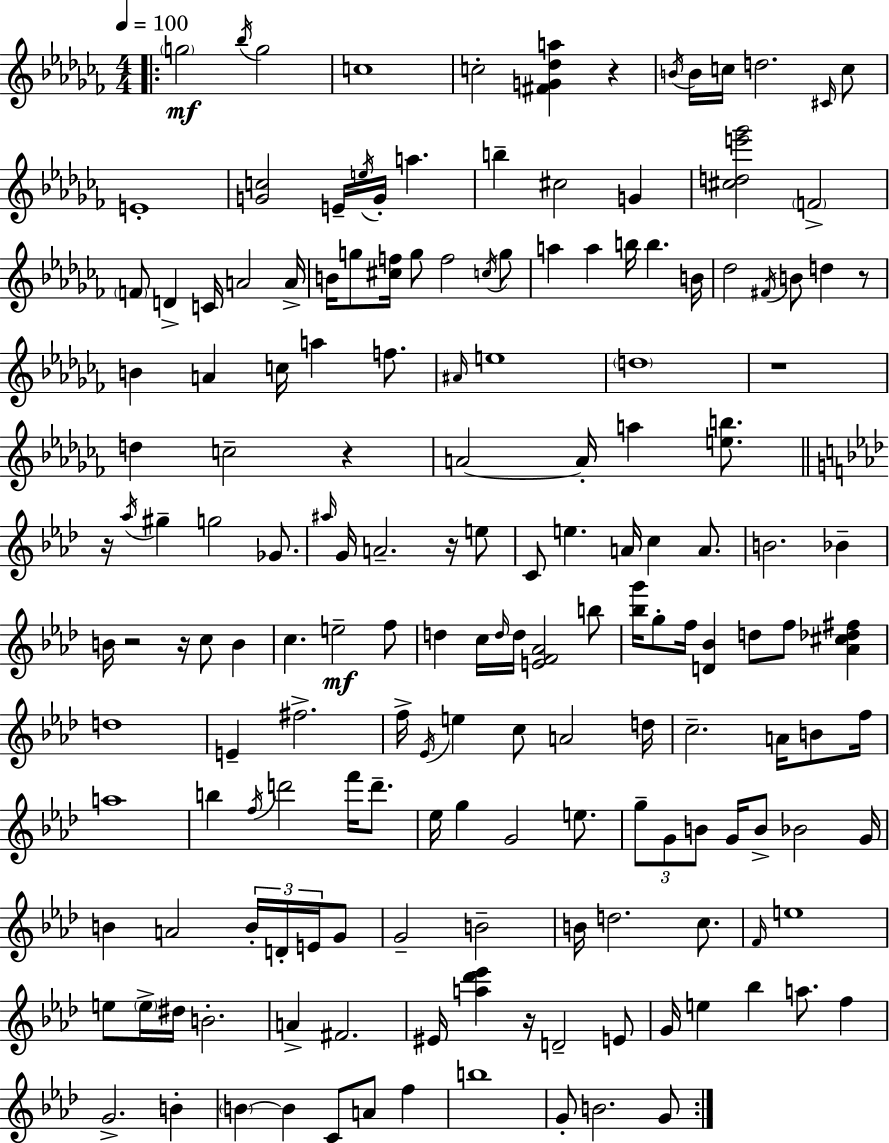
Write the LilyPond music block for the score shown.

{
  \clef treble
  \numericTimeSignature
  \time 4/4
  \key aes \minor
  \tempo 4 = 100
  \repeat volta 2 { \bar ".|:" \parenthesize g''2\mf \acciaccatura { bes''16 } g''2 | c''1 | c''2-. <fis' g' des'' a''>4 r4 | \acciaccatura { b'16 } b'16 c''16 d''2. \grace { cis'16 } c''8 | \break e'1-. | <g' c''>2 e'16-- \acciaccatura { e''16 } g'16-. a''4. | b''4-- cis''2 g'4 | <cis'' d'' e''' ges'''>2 \parenthesize f'2-> | \break \parenthesize f'8 d'4-> c'16 a'2 a'16-> | b'16 g''8 <cis'' f''>16 g''8 f''2 \acciaccatura { c''16 } g''8 | a''4 a''4 b''16 b''4. b'16 | des''2 \acciaccatura { fis'16 } b'8 d''4 r8 | \break b'4 a'4 c''16 a''4 f''8. | \grace { ais'16 } e''1 | \parenthesize d''1 | r1 | \break d''4 c''2-- r4 | a'2~ a'16-. a''4 <e'' b''>8. | \bar "||" \break \key aes \major r16 \acciaccatura { aes''16 } gis''4-- g''2 ges'8. | \grace { ais''16 } g'16 a'2.-- r16 e''8 | c'8 e''4. a'16 c''4 a'8. | b'2. bes'4-- | \break b'16 r2 r16 c''8 b'4 | c''4. e''2--\mf f''8 | d''4 c''16 \grace { d''16 } d''16 <e' f' aes'>2 b''8 | <bes'' g'''>16 g''8-. f''16 <d' bes'>4 d''8 f''8 <aes' cis'' des'' fis''>4 | \break d''1 | e'4-- fis''2.-> | f''16-> \acciaccatura { ees'16 } e''4 c''8 a'2 d''16 | c''2.-- a'16 b'8 f''16 | \break a''1 | b''4 \acciaccatura { f''16 } d'''2 f'''16 d'''8.-- | ees''16 g''4 g'2 e''8. | \tuplet 3/2 { g''8-- g'8 b'8 } g'16 b'8-> bes'2 g'16 | \break b'4 a'2 \tuplet 3/2 { b'16-. d'16-. e'16 } g'8 | g'2-- b'2-- | b'16 d''2. c''8. | \grace { f'16 } e''1 | \break e''8 \parenthesize e''16-> dis''16 b'2.-. | a'4-> fis'2. | eis'16 <a'' des''' ees'''>4 r16 d'2-- e'8 | g'16 e''4 bes''4 a''8. f''4 | \break g'2.-> b'4-. | \parenthesize b'4~ b'4 c'8 a'8 f''4 | b''1 | g'8-. b'2. g'8 | \break }
}